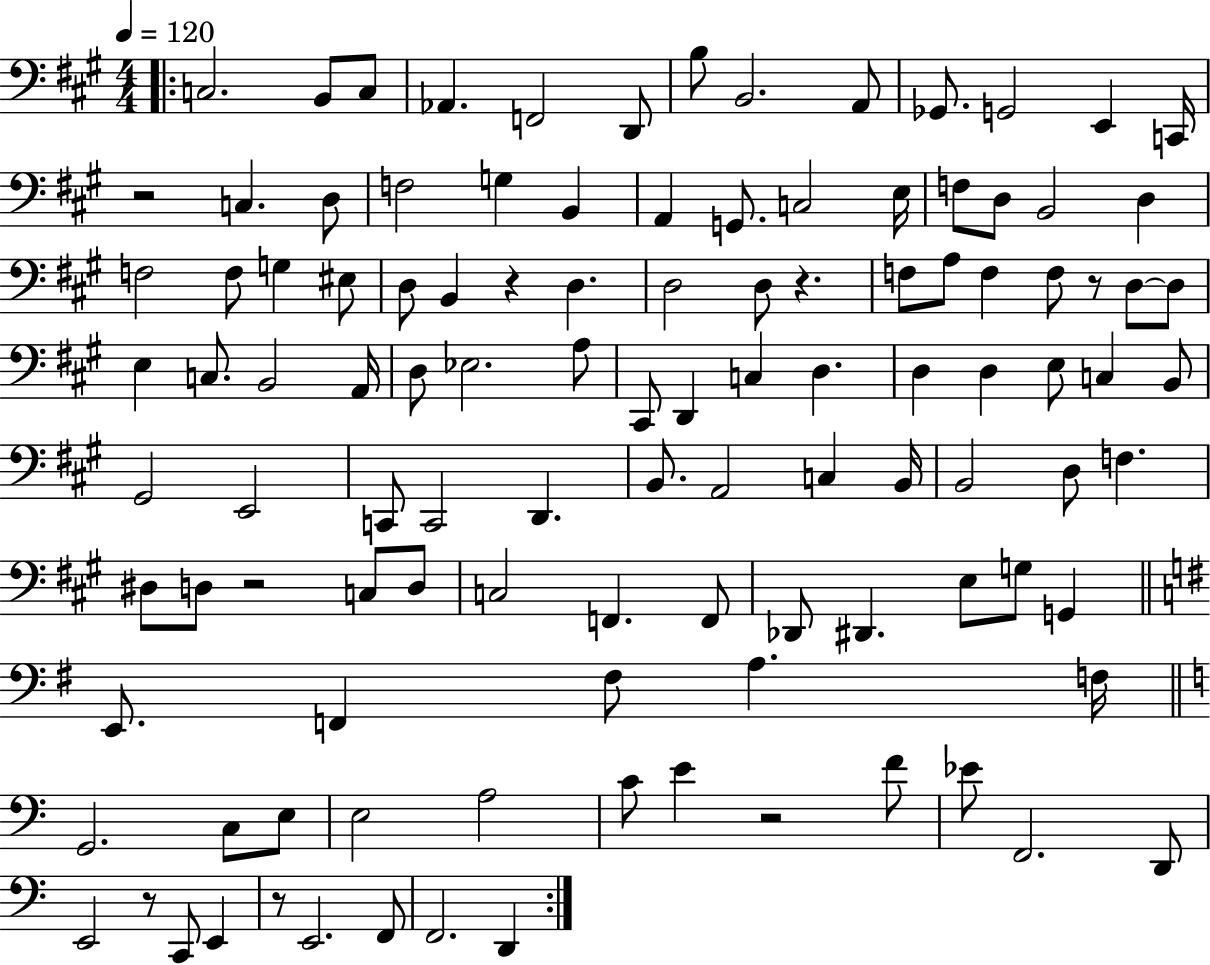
X:1
T:
M:4/4
L:1/8
Q:1/4=120
K:A clef=bass
|: =C,6 B,, =C, | _A,,3 =F,,4 D,, | B, B,,6 A,, | _G,,3/2 =G,,4 E,,2 =C,,/2 |
z4 =C,3 D, | =F,4 =G,2 B,,2 | A,,2 =G,,3/2 =C,4 E,/2 | =F, D, B,,4 D,2 |
=F,4 =F, =G,2 ^E, | D, B,,2 z2 D,3 | D,4 D, z3 | =F, A, =F,2 =F, z D,- D, |
E,2 =C,3/2 B,,4 A,,/2 | D, _E,6 A, | C,, D,,2 =C,2 D,3 | D,2 D,2 E, =C,2 B,, |
G,,4 E,,4 | =C,, =C,,4 D,,3 | B,,3/2 A,,4 =C,2 B,,/2 | B,,4 D, =F,3 |
^D, =D, z4 =C, =D, | =C,4 =F,,3 =F,, | _D,, ^D,,3 E, =G, =G,,2 ||
K:G clef=bass
E,,3/2 =F,,2 ^F, A,3 =F,/2 ||
K:C clef=bass
G,,6 C, E, | E,4 A,4 | C E2 z4 F | _E F,,6 D,, |
E,,4 z C,, E,,2 | z E,,6 F,, | F,,6 D,,2 :|